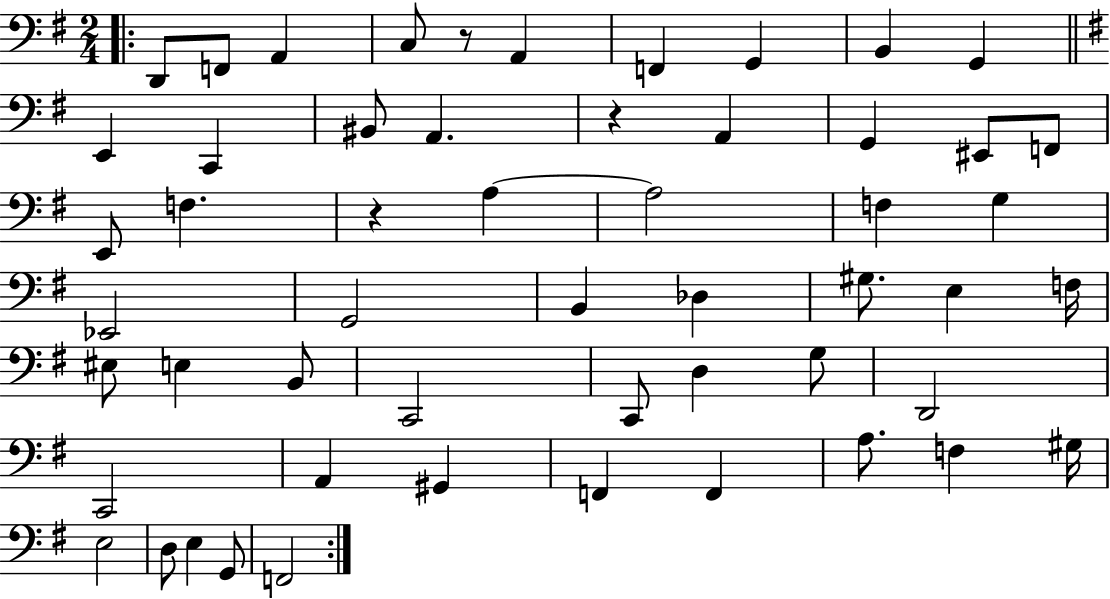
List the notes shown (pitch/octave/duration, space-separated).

D2/e F2/e A2/q C3/e R/e A2/q F2/q G2/q B2/q G2/q E2/q C2/q B#2/e A2/q. R/q A2/q G2/q E#2/e F2/e E2/e F3/q. R/q A3/q A3/h F3/q G3/q Eb2/h G2/h B2/q Db3/q G#3/e. E3/q F3/s E#3/e E3/q B2/e C2/h C2/e D3/q G3/e D2/h C2/h A2/q G#2/q F2/q F2/q A3/e. F3/q G#3/s E3/h D3/e E3/q G2/e F2/h